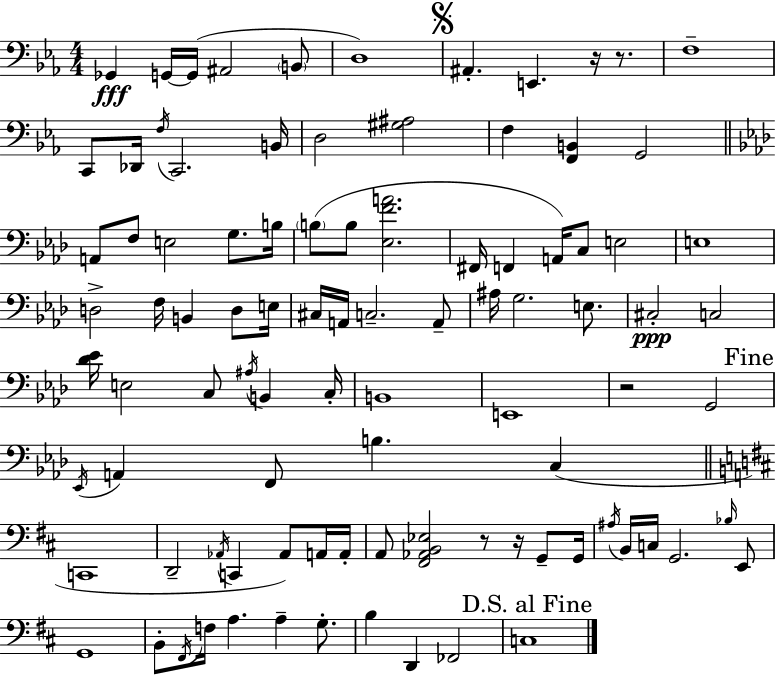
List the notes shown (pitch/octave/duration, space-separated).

Gb2/q G2/s G2/s A#2/h B2/e D3/w A#2/q. E2/q. R/s R/e. F3/w C2/e Db2/s {F3/s} C2/h. B2/s D3/h [G#3,A#3]/h F3/q [F2,B2]/q G2/h A2/e F3/e E3/h G3/e. B3/s B3/e B3/e [Eb3,F4,A4]/h. F#2/s F2/q A2/s C3/e E3/h E3/w D3/h F3/s B2/q D3/e E3/s C#3/s A2/s C3/h. A2/e A#3/s G3/h. E3/e. C#3/h C3/h [Db4,Eb4]/s E3/h C3/e {A#3/s} B2/q C3/s B2/w E2/w R/h G2/h {Eb2/s} A2/q F2/e B3/q. C3/q C2/w D2/h {Ab2/s} C2/q Ab2/e A2/s A2/s A2/e [F#2,Ab2,B2,Eb3]/h R/e R/s G2/e G2/s {A#3/s} B2/s C3/s G2/h. {Bb3/s} E2/e G2/w B2/e {F#2/s} F3/s A3/q. A3/q G3/e. B3/q D2/q Fb2/h C3/w